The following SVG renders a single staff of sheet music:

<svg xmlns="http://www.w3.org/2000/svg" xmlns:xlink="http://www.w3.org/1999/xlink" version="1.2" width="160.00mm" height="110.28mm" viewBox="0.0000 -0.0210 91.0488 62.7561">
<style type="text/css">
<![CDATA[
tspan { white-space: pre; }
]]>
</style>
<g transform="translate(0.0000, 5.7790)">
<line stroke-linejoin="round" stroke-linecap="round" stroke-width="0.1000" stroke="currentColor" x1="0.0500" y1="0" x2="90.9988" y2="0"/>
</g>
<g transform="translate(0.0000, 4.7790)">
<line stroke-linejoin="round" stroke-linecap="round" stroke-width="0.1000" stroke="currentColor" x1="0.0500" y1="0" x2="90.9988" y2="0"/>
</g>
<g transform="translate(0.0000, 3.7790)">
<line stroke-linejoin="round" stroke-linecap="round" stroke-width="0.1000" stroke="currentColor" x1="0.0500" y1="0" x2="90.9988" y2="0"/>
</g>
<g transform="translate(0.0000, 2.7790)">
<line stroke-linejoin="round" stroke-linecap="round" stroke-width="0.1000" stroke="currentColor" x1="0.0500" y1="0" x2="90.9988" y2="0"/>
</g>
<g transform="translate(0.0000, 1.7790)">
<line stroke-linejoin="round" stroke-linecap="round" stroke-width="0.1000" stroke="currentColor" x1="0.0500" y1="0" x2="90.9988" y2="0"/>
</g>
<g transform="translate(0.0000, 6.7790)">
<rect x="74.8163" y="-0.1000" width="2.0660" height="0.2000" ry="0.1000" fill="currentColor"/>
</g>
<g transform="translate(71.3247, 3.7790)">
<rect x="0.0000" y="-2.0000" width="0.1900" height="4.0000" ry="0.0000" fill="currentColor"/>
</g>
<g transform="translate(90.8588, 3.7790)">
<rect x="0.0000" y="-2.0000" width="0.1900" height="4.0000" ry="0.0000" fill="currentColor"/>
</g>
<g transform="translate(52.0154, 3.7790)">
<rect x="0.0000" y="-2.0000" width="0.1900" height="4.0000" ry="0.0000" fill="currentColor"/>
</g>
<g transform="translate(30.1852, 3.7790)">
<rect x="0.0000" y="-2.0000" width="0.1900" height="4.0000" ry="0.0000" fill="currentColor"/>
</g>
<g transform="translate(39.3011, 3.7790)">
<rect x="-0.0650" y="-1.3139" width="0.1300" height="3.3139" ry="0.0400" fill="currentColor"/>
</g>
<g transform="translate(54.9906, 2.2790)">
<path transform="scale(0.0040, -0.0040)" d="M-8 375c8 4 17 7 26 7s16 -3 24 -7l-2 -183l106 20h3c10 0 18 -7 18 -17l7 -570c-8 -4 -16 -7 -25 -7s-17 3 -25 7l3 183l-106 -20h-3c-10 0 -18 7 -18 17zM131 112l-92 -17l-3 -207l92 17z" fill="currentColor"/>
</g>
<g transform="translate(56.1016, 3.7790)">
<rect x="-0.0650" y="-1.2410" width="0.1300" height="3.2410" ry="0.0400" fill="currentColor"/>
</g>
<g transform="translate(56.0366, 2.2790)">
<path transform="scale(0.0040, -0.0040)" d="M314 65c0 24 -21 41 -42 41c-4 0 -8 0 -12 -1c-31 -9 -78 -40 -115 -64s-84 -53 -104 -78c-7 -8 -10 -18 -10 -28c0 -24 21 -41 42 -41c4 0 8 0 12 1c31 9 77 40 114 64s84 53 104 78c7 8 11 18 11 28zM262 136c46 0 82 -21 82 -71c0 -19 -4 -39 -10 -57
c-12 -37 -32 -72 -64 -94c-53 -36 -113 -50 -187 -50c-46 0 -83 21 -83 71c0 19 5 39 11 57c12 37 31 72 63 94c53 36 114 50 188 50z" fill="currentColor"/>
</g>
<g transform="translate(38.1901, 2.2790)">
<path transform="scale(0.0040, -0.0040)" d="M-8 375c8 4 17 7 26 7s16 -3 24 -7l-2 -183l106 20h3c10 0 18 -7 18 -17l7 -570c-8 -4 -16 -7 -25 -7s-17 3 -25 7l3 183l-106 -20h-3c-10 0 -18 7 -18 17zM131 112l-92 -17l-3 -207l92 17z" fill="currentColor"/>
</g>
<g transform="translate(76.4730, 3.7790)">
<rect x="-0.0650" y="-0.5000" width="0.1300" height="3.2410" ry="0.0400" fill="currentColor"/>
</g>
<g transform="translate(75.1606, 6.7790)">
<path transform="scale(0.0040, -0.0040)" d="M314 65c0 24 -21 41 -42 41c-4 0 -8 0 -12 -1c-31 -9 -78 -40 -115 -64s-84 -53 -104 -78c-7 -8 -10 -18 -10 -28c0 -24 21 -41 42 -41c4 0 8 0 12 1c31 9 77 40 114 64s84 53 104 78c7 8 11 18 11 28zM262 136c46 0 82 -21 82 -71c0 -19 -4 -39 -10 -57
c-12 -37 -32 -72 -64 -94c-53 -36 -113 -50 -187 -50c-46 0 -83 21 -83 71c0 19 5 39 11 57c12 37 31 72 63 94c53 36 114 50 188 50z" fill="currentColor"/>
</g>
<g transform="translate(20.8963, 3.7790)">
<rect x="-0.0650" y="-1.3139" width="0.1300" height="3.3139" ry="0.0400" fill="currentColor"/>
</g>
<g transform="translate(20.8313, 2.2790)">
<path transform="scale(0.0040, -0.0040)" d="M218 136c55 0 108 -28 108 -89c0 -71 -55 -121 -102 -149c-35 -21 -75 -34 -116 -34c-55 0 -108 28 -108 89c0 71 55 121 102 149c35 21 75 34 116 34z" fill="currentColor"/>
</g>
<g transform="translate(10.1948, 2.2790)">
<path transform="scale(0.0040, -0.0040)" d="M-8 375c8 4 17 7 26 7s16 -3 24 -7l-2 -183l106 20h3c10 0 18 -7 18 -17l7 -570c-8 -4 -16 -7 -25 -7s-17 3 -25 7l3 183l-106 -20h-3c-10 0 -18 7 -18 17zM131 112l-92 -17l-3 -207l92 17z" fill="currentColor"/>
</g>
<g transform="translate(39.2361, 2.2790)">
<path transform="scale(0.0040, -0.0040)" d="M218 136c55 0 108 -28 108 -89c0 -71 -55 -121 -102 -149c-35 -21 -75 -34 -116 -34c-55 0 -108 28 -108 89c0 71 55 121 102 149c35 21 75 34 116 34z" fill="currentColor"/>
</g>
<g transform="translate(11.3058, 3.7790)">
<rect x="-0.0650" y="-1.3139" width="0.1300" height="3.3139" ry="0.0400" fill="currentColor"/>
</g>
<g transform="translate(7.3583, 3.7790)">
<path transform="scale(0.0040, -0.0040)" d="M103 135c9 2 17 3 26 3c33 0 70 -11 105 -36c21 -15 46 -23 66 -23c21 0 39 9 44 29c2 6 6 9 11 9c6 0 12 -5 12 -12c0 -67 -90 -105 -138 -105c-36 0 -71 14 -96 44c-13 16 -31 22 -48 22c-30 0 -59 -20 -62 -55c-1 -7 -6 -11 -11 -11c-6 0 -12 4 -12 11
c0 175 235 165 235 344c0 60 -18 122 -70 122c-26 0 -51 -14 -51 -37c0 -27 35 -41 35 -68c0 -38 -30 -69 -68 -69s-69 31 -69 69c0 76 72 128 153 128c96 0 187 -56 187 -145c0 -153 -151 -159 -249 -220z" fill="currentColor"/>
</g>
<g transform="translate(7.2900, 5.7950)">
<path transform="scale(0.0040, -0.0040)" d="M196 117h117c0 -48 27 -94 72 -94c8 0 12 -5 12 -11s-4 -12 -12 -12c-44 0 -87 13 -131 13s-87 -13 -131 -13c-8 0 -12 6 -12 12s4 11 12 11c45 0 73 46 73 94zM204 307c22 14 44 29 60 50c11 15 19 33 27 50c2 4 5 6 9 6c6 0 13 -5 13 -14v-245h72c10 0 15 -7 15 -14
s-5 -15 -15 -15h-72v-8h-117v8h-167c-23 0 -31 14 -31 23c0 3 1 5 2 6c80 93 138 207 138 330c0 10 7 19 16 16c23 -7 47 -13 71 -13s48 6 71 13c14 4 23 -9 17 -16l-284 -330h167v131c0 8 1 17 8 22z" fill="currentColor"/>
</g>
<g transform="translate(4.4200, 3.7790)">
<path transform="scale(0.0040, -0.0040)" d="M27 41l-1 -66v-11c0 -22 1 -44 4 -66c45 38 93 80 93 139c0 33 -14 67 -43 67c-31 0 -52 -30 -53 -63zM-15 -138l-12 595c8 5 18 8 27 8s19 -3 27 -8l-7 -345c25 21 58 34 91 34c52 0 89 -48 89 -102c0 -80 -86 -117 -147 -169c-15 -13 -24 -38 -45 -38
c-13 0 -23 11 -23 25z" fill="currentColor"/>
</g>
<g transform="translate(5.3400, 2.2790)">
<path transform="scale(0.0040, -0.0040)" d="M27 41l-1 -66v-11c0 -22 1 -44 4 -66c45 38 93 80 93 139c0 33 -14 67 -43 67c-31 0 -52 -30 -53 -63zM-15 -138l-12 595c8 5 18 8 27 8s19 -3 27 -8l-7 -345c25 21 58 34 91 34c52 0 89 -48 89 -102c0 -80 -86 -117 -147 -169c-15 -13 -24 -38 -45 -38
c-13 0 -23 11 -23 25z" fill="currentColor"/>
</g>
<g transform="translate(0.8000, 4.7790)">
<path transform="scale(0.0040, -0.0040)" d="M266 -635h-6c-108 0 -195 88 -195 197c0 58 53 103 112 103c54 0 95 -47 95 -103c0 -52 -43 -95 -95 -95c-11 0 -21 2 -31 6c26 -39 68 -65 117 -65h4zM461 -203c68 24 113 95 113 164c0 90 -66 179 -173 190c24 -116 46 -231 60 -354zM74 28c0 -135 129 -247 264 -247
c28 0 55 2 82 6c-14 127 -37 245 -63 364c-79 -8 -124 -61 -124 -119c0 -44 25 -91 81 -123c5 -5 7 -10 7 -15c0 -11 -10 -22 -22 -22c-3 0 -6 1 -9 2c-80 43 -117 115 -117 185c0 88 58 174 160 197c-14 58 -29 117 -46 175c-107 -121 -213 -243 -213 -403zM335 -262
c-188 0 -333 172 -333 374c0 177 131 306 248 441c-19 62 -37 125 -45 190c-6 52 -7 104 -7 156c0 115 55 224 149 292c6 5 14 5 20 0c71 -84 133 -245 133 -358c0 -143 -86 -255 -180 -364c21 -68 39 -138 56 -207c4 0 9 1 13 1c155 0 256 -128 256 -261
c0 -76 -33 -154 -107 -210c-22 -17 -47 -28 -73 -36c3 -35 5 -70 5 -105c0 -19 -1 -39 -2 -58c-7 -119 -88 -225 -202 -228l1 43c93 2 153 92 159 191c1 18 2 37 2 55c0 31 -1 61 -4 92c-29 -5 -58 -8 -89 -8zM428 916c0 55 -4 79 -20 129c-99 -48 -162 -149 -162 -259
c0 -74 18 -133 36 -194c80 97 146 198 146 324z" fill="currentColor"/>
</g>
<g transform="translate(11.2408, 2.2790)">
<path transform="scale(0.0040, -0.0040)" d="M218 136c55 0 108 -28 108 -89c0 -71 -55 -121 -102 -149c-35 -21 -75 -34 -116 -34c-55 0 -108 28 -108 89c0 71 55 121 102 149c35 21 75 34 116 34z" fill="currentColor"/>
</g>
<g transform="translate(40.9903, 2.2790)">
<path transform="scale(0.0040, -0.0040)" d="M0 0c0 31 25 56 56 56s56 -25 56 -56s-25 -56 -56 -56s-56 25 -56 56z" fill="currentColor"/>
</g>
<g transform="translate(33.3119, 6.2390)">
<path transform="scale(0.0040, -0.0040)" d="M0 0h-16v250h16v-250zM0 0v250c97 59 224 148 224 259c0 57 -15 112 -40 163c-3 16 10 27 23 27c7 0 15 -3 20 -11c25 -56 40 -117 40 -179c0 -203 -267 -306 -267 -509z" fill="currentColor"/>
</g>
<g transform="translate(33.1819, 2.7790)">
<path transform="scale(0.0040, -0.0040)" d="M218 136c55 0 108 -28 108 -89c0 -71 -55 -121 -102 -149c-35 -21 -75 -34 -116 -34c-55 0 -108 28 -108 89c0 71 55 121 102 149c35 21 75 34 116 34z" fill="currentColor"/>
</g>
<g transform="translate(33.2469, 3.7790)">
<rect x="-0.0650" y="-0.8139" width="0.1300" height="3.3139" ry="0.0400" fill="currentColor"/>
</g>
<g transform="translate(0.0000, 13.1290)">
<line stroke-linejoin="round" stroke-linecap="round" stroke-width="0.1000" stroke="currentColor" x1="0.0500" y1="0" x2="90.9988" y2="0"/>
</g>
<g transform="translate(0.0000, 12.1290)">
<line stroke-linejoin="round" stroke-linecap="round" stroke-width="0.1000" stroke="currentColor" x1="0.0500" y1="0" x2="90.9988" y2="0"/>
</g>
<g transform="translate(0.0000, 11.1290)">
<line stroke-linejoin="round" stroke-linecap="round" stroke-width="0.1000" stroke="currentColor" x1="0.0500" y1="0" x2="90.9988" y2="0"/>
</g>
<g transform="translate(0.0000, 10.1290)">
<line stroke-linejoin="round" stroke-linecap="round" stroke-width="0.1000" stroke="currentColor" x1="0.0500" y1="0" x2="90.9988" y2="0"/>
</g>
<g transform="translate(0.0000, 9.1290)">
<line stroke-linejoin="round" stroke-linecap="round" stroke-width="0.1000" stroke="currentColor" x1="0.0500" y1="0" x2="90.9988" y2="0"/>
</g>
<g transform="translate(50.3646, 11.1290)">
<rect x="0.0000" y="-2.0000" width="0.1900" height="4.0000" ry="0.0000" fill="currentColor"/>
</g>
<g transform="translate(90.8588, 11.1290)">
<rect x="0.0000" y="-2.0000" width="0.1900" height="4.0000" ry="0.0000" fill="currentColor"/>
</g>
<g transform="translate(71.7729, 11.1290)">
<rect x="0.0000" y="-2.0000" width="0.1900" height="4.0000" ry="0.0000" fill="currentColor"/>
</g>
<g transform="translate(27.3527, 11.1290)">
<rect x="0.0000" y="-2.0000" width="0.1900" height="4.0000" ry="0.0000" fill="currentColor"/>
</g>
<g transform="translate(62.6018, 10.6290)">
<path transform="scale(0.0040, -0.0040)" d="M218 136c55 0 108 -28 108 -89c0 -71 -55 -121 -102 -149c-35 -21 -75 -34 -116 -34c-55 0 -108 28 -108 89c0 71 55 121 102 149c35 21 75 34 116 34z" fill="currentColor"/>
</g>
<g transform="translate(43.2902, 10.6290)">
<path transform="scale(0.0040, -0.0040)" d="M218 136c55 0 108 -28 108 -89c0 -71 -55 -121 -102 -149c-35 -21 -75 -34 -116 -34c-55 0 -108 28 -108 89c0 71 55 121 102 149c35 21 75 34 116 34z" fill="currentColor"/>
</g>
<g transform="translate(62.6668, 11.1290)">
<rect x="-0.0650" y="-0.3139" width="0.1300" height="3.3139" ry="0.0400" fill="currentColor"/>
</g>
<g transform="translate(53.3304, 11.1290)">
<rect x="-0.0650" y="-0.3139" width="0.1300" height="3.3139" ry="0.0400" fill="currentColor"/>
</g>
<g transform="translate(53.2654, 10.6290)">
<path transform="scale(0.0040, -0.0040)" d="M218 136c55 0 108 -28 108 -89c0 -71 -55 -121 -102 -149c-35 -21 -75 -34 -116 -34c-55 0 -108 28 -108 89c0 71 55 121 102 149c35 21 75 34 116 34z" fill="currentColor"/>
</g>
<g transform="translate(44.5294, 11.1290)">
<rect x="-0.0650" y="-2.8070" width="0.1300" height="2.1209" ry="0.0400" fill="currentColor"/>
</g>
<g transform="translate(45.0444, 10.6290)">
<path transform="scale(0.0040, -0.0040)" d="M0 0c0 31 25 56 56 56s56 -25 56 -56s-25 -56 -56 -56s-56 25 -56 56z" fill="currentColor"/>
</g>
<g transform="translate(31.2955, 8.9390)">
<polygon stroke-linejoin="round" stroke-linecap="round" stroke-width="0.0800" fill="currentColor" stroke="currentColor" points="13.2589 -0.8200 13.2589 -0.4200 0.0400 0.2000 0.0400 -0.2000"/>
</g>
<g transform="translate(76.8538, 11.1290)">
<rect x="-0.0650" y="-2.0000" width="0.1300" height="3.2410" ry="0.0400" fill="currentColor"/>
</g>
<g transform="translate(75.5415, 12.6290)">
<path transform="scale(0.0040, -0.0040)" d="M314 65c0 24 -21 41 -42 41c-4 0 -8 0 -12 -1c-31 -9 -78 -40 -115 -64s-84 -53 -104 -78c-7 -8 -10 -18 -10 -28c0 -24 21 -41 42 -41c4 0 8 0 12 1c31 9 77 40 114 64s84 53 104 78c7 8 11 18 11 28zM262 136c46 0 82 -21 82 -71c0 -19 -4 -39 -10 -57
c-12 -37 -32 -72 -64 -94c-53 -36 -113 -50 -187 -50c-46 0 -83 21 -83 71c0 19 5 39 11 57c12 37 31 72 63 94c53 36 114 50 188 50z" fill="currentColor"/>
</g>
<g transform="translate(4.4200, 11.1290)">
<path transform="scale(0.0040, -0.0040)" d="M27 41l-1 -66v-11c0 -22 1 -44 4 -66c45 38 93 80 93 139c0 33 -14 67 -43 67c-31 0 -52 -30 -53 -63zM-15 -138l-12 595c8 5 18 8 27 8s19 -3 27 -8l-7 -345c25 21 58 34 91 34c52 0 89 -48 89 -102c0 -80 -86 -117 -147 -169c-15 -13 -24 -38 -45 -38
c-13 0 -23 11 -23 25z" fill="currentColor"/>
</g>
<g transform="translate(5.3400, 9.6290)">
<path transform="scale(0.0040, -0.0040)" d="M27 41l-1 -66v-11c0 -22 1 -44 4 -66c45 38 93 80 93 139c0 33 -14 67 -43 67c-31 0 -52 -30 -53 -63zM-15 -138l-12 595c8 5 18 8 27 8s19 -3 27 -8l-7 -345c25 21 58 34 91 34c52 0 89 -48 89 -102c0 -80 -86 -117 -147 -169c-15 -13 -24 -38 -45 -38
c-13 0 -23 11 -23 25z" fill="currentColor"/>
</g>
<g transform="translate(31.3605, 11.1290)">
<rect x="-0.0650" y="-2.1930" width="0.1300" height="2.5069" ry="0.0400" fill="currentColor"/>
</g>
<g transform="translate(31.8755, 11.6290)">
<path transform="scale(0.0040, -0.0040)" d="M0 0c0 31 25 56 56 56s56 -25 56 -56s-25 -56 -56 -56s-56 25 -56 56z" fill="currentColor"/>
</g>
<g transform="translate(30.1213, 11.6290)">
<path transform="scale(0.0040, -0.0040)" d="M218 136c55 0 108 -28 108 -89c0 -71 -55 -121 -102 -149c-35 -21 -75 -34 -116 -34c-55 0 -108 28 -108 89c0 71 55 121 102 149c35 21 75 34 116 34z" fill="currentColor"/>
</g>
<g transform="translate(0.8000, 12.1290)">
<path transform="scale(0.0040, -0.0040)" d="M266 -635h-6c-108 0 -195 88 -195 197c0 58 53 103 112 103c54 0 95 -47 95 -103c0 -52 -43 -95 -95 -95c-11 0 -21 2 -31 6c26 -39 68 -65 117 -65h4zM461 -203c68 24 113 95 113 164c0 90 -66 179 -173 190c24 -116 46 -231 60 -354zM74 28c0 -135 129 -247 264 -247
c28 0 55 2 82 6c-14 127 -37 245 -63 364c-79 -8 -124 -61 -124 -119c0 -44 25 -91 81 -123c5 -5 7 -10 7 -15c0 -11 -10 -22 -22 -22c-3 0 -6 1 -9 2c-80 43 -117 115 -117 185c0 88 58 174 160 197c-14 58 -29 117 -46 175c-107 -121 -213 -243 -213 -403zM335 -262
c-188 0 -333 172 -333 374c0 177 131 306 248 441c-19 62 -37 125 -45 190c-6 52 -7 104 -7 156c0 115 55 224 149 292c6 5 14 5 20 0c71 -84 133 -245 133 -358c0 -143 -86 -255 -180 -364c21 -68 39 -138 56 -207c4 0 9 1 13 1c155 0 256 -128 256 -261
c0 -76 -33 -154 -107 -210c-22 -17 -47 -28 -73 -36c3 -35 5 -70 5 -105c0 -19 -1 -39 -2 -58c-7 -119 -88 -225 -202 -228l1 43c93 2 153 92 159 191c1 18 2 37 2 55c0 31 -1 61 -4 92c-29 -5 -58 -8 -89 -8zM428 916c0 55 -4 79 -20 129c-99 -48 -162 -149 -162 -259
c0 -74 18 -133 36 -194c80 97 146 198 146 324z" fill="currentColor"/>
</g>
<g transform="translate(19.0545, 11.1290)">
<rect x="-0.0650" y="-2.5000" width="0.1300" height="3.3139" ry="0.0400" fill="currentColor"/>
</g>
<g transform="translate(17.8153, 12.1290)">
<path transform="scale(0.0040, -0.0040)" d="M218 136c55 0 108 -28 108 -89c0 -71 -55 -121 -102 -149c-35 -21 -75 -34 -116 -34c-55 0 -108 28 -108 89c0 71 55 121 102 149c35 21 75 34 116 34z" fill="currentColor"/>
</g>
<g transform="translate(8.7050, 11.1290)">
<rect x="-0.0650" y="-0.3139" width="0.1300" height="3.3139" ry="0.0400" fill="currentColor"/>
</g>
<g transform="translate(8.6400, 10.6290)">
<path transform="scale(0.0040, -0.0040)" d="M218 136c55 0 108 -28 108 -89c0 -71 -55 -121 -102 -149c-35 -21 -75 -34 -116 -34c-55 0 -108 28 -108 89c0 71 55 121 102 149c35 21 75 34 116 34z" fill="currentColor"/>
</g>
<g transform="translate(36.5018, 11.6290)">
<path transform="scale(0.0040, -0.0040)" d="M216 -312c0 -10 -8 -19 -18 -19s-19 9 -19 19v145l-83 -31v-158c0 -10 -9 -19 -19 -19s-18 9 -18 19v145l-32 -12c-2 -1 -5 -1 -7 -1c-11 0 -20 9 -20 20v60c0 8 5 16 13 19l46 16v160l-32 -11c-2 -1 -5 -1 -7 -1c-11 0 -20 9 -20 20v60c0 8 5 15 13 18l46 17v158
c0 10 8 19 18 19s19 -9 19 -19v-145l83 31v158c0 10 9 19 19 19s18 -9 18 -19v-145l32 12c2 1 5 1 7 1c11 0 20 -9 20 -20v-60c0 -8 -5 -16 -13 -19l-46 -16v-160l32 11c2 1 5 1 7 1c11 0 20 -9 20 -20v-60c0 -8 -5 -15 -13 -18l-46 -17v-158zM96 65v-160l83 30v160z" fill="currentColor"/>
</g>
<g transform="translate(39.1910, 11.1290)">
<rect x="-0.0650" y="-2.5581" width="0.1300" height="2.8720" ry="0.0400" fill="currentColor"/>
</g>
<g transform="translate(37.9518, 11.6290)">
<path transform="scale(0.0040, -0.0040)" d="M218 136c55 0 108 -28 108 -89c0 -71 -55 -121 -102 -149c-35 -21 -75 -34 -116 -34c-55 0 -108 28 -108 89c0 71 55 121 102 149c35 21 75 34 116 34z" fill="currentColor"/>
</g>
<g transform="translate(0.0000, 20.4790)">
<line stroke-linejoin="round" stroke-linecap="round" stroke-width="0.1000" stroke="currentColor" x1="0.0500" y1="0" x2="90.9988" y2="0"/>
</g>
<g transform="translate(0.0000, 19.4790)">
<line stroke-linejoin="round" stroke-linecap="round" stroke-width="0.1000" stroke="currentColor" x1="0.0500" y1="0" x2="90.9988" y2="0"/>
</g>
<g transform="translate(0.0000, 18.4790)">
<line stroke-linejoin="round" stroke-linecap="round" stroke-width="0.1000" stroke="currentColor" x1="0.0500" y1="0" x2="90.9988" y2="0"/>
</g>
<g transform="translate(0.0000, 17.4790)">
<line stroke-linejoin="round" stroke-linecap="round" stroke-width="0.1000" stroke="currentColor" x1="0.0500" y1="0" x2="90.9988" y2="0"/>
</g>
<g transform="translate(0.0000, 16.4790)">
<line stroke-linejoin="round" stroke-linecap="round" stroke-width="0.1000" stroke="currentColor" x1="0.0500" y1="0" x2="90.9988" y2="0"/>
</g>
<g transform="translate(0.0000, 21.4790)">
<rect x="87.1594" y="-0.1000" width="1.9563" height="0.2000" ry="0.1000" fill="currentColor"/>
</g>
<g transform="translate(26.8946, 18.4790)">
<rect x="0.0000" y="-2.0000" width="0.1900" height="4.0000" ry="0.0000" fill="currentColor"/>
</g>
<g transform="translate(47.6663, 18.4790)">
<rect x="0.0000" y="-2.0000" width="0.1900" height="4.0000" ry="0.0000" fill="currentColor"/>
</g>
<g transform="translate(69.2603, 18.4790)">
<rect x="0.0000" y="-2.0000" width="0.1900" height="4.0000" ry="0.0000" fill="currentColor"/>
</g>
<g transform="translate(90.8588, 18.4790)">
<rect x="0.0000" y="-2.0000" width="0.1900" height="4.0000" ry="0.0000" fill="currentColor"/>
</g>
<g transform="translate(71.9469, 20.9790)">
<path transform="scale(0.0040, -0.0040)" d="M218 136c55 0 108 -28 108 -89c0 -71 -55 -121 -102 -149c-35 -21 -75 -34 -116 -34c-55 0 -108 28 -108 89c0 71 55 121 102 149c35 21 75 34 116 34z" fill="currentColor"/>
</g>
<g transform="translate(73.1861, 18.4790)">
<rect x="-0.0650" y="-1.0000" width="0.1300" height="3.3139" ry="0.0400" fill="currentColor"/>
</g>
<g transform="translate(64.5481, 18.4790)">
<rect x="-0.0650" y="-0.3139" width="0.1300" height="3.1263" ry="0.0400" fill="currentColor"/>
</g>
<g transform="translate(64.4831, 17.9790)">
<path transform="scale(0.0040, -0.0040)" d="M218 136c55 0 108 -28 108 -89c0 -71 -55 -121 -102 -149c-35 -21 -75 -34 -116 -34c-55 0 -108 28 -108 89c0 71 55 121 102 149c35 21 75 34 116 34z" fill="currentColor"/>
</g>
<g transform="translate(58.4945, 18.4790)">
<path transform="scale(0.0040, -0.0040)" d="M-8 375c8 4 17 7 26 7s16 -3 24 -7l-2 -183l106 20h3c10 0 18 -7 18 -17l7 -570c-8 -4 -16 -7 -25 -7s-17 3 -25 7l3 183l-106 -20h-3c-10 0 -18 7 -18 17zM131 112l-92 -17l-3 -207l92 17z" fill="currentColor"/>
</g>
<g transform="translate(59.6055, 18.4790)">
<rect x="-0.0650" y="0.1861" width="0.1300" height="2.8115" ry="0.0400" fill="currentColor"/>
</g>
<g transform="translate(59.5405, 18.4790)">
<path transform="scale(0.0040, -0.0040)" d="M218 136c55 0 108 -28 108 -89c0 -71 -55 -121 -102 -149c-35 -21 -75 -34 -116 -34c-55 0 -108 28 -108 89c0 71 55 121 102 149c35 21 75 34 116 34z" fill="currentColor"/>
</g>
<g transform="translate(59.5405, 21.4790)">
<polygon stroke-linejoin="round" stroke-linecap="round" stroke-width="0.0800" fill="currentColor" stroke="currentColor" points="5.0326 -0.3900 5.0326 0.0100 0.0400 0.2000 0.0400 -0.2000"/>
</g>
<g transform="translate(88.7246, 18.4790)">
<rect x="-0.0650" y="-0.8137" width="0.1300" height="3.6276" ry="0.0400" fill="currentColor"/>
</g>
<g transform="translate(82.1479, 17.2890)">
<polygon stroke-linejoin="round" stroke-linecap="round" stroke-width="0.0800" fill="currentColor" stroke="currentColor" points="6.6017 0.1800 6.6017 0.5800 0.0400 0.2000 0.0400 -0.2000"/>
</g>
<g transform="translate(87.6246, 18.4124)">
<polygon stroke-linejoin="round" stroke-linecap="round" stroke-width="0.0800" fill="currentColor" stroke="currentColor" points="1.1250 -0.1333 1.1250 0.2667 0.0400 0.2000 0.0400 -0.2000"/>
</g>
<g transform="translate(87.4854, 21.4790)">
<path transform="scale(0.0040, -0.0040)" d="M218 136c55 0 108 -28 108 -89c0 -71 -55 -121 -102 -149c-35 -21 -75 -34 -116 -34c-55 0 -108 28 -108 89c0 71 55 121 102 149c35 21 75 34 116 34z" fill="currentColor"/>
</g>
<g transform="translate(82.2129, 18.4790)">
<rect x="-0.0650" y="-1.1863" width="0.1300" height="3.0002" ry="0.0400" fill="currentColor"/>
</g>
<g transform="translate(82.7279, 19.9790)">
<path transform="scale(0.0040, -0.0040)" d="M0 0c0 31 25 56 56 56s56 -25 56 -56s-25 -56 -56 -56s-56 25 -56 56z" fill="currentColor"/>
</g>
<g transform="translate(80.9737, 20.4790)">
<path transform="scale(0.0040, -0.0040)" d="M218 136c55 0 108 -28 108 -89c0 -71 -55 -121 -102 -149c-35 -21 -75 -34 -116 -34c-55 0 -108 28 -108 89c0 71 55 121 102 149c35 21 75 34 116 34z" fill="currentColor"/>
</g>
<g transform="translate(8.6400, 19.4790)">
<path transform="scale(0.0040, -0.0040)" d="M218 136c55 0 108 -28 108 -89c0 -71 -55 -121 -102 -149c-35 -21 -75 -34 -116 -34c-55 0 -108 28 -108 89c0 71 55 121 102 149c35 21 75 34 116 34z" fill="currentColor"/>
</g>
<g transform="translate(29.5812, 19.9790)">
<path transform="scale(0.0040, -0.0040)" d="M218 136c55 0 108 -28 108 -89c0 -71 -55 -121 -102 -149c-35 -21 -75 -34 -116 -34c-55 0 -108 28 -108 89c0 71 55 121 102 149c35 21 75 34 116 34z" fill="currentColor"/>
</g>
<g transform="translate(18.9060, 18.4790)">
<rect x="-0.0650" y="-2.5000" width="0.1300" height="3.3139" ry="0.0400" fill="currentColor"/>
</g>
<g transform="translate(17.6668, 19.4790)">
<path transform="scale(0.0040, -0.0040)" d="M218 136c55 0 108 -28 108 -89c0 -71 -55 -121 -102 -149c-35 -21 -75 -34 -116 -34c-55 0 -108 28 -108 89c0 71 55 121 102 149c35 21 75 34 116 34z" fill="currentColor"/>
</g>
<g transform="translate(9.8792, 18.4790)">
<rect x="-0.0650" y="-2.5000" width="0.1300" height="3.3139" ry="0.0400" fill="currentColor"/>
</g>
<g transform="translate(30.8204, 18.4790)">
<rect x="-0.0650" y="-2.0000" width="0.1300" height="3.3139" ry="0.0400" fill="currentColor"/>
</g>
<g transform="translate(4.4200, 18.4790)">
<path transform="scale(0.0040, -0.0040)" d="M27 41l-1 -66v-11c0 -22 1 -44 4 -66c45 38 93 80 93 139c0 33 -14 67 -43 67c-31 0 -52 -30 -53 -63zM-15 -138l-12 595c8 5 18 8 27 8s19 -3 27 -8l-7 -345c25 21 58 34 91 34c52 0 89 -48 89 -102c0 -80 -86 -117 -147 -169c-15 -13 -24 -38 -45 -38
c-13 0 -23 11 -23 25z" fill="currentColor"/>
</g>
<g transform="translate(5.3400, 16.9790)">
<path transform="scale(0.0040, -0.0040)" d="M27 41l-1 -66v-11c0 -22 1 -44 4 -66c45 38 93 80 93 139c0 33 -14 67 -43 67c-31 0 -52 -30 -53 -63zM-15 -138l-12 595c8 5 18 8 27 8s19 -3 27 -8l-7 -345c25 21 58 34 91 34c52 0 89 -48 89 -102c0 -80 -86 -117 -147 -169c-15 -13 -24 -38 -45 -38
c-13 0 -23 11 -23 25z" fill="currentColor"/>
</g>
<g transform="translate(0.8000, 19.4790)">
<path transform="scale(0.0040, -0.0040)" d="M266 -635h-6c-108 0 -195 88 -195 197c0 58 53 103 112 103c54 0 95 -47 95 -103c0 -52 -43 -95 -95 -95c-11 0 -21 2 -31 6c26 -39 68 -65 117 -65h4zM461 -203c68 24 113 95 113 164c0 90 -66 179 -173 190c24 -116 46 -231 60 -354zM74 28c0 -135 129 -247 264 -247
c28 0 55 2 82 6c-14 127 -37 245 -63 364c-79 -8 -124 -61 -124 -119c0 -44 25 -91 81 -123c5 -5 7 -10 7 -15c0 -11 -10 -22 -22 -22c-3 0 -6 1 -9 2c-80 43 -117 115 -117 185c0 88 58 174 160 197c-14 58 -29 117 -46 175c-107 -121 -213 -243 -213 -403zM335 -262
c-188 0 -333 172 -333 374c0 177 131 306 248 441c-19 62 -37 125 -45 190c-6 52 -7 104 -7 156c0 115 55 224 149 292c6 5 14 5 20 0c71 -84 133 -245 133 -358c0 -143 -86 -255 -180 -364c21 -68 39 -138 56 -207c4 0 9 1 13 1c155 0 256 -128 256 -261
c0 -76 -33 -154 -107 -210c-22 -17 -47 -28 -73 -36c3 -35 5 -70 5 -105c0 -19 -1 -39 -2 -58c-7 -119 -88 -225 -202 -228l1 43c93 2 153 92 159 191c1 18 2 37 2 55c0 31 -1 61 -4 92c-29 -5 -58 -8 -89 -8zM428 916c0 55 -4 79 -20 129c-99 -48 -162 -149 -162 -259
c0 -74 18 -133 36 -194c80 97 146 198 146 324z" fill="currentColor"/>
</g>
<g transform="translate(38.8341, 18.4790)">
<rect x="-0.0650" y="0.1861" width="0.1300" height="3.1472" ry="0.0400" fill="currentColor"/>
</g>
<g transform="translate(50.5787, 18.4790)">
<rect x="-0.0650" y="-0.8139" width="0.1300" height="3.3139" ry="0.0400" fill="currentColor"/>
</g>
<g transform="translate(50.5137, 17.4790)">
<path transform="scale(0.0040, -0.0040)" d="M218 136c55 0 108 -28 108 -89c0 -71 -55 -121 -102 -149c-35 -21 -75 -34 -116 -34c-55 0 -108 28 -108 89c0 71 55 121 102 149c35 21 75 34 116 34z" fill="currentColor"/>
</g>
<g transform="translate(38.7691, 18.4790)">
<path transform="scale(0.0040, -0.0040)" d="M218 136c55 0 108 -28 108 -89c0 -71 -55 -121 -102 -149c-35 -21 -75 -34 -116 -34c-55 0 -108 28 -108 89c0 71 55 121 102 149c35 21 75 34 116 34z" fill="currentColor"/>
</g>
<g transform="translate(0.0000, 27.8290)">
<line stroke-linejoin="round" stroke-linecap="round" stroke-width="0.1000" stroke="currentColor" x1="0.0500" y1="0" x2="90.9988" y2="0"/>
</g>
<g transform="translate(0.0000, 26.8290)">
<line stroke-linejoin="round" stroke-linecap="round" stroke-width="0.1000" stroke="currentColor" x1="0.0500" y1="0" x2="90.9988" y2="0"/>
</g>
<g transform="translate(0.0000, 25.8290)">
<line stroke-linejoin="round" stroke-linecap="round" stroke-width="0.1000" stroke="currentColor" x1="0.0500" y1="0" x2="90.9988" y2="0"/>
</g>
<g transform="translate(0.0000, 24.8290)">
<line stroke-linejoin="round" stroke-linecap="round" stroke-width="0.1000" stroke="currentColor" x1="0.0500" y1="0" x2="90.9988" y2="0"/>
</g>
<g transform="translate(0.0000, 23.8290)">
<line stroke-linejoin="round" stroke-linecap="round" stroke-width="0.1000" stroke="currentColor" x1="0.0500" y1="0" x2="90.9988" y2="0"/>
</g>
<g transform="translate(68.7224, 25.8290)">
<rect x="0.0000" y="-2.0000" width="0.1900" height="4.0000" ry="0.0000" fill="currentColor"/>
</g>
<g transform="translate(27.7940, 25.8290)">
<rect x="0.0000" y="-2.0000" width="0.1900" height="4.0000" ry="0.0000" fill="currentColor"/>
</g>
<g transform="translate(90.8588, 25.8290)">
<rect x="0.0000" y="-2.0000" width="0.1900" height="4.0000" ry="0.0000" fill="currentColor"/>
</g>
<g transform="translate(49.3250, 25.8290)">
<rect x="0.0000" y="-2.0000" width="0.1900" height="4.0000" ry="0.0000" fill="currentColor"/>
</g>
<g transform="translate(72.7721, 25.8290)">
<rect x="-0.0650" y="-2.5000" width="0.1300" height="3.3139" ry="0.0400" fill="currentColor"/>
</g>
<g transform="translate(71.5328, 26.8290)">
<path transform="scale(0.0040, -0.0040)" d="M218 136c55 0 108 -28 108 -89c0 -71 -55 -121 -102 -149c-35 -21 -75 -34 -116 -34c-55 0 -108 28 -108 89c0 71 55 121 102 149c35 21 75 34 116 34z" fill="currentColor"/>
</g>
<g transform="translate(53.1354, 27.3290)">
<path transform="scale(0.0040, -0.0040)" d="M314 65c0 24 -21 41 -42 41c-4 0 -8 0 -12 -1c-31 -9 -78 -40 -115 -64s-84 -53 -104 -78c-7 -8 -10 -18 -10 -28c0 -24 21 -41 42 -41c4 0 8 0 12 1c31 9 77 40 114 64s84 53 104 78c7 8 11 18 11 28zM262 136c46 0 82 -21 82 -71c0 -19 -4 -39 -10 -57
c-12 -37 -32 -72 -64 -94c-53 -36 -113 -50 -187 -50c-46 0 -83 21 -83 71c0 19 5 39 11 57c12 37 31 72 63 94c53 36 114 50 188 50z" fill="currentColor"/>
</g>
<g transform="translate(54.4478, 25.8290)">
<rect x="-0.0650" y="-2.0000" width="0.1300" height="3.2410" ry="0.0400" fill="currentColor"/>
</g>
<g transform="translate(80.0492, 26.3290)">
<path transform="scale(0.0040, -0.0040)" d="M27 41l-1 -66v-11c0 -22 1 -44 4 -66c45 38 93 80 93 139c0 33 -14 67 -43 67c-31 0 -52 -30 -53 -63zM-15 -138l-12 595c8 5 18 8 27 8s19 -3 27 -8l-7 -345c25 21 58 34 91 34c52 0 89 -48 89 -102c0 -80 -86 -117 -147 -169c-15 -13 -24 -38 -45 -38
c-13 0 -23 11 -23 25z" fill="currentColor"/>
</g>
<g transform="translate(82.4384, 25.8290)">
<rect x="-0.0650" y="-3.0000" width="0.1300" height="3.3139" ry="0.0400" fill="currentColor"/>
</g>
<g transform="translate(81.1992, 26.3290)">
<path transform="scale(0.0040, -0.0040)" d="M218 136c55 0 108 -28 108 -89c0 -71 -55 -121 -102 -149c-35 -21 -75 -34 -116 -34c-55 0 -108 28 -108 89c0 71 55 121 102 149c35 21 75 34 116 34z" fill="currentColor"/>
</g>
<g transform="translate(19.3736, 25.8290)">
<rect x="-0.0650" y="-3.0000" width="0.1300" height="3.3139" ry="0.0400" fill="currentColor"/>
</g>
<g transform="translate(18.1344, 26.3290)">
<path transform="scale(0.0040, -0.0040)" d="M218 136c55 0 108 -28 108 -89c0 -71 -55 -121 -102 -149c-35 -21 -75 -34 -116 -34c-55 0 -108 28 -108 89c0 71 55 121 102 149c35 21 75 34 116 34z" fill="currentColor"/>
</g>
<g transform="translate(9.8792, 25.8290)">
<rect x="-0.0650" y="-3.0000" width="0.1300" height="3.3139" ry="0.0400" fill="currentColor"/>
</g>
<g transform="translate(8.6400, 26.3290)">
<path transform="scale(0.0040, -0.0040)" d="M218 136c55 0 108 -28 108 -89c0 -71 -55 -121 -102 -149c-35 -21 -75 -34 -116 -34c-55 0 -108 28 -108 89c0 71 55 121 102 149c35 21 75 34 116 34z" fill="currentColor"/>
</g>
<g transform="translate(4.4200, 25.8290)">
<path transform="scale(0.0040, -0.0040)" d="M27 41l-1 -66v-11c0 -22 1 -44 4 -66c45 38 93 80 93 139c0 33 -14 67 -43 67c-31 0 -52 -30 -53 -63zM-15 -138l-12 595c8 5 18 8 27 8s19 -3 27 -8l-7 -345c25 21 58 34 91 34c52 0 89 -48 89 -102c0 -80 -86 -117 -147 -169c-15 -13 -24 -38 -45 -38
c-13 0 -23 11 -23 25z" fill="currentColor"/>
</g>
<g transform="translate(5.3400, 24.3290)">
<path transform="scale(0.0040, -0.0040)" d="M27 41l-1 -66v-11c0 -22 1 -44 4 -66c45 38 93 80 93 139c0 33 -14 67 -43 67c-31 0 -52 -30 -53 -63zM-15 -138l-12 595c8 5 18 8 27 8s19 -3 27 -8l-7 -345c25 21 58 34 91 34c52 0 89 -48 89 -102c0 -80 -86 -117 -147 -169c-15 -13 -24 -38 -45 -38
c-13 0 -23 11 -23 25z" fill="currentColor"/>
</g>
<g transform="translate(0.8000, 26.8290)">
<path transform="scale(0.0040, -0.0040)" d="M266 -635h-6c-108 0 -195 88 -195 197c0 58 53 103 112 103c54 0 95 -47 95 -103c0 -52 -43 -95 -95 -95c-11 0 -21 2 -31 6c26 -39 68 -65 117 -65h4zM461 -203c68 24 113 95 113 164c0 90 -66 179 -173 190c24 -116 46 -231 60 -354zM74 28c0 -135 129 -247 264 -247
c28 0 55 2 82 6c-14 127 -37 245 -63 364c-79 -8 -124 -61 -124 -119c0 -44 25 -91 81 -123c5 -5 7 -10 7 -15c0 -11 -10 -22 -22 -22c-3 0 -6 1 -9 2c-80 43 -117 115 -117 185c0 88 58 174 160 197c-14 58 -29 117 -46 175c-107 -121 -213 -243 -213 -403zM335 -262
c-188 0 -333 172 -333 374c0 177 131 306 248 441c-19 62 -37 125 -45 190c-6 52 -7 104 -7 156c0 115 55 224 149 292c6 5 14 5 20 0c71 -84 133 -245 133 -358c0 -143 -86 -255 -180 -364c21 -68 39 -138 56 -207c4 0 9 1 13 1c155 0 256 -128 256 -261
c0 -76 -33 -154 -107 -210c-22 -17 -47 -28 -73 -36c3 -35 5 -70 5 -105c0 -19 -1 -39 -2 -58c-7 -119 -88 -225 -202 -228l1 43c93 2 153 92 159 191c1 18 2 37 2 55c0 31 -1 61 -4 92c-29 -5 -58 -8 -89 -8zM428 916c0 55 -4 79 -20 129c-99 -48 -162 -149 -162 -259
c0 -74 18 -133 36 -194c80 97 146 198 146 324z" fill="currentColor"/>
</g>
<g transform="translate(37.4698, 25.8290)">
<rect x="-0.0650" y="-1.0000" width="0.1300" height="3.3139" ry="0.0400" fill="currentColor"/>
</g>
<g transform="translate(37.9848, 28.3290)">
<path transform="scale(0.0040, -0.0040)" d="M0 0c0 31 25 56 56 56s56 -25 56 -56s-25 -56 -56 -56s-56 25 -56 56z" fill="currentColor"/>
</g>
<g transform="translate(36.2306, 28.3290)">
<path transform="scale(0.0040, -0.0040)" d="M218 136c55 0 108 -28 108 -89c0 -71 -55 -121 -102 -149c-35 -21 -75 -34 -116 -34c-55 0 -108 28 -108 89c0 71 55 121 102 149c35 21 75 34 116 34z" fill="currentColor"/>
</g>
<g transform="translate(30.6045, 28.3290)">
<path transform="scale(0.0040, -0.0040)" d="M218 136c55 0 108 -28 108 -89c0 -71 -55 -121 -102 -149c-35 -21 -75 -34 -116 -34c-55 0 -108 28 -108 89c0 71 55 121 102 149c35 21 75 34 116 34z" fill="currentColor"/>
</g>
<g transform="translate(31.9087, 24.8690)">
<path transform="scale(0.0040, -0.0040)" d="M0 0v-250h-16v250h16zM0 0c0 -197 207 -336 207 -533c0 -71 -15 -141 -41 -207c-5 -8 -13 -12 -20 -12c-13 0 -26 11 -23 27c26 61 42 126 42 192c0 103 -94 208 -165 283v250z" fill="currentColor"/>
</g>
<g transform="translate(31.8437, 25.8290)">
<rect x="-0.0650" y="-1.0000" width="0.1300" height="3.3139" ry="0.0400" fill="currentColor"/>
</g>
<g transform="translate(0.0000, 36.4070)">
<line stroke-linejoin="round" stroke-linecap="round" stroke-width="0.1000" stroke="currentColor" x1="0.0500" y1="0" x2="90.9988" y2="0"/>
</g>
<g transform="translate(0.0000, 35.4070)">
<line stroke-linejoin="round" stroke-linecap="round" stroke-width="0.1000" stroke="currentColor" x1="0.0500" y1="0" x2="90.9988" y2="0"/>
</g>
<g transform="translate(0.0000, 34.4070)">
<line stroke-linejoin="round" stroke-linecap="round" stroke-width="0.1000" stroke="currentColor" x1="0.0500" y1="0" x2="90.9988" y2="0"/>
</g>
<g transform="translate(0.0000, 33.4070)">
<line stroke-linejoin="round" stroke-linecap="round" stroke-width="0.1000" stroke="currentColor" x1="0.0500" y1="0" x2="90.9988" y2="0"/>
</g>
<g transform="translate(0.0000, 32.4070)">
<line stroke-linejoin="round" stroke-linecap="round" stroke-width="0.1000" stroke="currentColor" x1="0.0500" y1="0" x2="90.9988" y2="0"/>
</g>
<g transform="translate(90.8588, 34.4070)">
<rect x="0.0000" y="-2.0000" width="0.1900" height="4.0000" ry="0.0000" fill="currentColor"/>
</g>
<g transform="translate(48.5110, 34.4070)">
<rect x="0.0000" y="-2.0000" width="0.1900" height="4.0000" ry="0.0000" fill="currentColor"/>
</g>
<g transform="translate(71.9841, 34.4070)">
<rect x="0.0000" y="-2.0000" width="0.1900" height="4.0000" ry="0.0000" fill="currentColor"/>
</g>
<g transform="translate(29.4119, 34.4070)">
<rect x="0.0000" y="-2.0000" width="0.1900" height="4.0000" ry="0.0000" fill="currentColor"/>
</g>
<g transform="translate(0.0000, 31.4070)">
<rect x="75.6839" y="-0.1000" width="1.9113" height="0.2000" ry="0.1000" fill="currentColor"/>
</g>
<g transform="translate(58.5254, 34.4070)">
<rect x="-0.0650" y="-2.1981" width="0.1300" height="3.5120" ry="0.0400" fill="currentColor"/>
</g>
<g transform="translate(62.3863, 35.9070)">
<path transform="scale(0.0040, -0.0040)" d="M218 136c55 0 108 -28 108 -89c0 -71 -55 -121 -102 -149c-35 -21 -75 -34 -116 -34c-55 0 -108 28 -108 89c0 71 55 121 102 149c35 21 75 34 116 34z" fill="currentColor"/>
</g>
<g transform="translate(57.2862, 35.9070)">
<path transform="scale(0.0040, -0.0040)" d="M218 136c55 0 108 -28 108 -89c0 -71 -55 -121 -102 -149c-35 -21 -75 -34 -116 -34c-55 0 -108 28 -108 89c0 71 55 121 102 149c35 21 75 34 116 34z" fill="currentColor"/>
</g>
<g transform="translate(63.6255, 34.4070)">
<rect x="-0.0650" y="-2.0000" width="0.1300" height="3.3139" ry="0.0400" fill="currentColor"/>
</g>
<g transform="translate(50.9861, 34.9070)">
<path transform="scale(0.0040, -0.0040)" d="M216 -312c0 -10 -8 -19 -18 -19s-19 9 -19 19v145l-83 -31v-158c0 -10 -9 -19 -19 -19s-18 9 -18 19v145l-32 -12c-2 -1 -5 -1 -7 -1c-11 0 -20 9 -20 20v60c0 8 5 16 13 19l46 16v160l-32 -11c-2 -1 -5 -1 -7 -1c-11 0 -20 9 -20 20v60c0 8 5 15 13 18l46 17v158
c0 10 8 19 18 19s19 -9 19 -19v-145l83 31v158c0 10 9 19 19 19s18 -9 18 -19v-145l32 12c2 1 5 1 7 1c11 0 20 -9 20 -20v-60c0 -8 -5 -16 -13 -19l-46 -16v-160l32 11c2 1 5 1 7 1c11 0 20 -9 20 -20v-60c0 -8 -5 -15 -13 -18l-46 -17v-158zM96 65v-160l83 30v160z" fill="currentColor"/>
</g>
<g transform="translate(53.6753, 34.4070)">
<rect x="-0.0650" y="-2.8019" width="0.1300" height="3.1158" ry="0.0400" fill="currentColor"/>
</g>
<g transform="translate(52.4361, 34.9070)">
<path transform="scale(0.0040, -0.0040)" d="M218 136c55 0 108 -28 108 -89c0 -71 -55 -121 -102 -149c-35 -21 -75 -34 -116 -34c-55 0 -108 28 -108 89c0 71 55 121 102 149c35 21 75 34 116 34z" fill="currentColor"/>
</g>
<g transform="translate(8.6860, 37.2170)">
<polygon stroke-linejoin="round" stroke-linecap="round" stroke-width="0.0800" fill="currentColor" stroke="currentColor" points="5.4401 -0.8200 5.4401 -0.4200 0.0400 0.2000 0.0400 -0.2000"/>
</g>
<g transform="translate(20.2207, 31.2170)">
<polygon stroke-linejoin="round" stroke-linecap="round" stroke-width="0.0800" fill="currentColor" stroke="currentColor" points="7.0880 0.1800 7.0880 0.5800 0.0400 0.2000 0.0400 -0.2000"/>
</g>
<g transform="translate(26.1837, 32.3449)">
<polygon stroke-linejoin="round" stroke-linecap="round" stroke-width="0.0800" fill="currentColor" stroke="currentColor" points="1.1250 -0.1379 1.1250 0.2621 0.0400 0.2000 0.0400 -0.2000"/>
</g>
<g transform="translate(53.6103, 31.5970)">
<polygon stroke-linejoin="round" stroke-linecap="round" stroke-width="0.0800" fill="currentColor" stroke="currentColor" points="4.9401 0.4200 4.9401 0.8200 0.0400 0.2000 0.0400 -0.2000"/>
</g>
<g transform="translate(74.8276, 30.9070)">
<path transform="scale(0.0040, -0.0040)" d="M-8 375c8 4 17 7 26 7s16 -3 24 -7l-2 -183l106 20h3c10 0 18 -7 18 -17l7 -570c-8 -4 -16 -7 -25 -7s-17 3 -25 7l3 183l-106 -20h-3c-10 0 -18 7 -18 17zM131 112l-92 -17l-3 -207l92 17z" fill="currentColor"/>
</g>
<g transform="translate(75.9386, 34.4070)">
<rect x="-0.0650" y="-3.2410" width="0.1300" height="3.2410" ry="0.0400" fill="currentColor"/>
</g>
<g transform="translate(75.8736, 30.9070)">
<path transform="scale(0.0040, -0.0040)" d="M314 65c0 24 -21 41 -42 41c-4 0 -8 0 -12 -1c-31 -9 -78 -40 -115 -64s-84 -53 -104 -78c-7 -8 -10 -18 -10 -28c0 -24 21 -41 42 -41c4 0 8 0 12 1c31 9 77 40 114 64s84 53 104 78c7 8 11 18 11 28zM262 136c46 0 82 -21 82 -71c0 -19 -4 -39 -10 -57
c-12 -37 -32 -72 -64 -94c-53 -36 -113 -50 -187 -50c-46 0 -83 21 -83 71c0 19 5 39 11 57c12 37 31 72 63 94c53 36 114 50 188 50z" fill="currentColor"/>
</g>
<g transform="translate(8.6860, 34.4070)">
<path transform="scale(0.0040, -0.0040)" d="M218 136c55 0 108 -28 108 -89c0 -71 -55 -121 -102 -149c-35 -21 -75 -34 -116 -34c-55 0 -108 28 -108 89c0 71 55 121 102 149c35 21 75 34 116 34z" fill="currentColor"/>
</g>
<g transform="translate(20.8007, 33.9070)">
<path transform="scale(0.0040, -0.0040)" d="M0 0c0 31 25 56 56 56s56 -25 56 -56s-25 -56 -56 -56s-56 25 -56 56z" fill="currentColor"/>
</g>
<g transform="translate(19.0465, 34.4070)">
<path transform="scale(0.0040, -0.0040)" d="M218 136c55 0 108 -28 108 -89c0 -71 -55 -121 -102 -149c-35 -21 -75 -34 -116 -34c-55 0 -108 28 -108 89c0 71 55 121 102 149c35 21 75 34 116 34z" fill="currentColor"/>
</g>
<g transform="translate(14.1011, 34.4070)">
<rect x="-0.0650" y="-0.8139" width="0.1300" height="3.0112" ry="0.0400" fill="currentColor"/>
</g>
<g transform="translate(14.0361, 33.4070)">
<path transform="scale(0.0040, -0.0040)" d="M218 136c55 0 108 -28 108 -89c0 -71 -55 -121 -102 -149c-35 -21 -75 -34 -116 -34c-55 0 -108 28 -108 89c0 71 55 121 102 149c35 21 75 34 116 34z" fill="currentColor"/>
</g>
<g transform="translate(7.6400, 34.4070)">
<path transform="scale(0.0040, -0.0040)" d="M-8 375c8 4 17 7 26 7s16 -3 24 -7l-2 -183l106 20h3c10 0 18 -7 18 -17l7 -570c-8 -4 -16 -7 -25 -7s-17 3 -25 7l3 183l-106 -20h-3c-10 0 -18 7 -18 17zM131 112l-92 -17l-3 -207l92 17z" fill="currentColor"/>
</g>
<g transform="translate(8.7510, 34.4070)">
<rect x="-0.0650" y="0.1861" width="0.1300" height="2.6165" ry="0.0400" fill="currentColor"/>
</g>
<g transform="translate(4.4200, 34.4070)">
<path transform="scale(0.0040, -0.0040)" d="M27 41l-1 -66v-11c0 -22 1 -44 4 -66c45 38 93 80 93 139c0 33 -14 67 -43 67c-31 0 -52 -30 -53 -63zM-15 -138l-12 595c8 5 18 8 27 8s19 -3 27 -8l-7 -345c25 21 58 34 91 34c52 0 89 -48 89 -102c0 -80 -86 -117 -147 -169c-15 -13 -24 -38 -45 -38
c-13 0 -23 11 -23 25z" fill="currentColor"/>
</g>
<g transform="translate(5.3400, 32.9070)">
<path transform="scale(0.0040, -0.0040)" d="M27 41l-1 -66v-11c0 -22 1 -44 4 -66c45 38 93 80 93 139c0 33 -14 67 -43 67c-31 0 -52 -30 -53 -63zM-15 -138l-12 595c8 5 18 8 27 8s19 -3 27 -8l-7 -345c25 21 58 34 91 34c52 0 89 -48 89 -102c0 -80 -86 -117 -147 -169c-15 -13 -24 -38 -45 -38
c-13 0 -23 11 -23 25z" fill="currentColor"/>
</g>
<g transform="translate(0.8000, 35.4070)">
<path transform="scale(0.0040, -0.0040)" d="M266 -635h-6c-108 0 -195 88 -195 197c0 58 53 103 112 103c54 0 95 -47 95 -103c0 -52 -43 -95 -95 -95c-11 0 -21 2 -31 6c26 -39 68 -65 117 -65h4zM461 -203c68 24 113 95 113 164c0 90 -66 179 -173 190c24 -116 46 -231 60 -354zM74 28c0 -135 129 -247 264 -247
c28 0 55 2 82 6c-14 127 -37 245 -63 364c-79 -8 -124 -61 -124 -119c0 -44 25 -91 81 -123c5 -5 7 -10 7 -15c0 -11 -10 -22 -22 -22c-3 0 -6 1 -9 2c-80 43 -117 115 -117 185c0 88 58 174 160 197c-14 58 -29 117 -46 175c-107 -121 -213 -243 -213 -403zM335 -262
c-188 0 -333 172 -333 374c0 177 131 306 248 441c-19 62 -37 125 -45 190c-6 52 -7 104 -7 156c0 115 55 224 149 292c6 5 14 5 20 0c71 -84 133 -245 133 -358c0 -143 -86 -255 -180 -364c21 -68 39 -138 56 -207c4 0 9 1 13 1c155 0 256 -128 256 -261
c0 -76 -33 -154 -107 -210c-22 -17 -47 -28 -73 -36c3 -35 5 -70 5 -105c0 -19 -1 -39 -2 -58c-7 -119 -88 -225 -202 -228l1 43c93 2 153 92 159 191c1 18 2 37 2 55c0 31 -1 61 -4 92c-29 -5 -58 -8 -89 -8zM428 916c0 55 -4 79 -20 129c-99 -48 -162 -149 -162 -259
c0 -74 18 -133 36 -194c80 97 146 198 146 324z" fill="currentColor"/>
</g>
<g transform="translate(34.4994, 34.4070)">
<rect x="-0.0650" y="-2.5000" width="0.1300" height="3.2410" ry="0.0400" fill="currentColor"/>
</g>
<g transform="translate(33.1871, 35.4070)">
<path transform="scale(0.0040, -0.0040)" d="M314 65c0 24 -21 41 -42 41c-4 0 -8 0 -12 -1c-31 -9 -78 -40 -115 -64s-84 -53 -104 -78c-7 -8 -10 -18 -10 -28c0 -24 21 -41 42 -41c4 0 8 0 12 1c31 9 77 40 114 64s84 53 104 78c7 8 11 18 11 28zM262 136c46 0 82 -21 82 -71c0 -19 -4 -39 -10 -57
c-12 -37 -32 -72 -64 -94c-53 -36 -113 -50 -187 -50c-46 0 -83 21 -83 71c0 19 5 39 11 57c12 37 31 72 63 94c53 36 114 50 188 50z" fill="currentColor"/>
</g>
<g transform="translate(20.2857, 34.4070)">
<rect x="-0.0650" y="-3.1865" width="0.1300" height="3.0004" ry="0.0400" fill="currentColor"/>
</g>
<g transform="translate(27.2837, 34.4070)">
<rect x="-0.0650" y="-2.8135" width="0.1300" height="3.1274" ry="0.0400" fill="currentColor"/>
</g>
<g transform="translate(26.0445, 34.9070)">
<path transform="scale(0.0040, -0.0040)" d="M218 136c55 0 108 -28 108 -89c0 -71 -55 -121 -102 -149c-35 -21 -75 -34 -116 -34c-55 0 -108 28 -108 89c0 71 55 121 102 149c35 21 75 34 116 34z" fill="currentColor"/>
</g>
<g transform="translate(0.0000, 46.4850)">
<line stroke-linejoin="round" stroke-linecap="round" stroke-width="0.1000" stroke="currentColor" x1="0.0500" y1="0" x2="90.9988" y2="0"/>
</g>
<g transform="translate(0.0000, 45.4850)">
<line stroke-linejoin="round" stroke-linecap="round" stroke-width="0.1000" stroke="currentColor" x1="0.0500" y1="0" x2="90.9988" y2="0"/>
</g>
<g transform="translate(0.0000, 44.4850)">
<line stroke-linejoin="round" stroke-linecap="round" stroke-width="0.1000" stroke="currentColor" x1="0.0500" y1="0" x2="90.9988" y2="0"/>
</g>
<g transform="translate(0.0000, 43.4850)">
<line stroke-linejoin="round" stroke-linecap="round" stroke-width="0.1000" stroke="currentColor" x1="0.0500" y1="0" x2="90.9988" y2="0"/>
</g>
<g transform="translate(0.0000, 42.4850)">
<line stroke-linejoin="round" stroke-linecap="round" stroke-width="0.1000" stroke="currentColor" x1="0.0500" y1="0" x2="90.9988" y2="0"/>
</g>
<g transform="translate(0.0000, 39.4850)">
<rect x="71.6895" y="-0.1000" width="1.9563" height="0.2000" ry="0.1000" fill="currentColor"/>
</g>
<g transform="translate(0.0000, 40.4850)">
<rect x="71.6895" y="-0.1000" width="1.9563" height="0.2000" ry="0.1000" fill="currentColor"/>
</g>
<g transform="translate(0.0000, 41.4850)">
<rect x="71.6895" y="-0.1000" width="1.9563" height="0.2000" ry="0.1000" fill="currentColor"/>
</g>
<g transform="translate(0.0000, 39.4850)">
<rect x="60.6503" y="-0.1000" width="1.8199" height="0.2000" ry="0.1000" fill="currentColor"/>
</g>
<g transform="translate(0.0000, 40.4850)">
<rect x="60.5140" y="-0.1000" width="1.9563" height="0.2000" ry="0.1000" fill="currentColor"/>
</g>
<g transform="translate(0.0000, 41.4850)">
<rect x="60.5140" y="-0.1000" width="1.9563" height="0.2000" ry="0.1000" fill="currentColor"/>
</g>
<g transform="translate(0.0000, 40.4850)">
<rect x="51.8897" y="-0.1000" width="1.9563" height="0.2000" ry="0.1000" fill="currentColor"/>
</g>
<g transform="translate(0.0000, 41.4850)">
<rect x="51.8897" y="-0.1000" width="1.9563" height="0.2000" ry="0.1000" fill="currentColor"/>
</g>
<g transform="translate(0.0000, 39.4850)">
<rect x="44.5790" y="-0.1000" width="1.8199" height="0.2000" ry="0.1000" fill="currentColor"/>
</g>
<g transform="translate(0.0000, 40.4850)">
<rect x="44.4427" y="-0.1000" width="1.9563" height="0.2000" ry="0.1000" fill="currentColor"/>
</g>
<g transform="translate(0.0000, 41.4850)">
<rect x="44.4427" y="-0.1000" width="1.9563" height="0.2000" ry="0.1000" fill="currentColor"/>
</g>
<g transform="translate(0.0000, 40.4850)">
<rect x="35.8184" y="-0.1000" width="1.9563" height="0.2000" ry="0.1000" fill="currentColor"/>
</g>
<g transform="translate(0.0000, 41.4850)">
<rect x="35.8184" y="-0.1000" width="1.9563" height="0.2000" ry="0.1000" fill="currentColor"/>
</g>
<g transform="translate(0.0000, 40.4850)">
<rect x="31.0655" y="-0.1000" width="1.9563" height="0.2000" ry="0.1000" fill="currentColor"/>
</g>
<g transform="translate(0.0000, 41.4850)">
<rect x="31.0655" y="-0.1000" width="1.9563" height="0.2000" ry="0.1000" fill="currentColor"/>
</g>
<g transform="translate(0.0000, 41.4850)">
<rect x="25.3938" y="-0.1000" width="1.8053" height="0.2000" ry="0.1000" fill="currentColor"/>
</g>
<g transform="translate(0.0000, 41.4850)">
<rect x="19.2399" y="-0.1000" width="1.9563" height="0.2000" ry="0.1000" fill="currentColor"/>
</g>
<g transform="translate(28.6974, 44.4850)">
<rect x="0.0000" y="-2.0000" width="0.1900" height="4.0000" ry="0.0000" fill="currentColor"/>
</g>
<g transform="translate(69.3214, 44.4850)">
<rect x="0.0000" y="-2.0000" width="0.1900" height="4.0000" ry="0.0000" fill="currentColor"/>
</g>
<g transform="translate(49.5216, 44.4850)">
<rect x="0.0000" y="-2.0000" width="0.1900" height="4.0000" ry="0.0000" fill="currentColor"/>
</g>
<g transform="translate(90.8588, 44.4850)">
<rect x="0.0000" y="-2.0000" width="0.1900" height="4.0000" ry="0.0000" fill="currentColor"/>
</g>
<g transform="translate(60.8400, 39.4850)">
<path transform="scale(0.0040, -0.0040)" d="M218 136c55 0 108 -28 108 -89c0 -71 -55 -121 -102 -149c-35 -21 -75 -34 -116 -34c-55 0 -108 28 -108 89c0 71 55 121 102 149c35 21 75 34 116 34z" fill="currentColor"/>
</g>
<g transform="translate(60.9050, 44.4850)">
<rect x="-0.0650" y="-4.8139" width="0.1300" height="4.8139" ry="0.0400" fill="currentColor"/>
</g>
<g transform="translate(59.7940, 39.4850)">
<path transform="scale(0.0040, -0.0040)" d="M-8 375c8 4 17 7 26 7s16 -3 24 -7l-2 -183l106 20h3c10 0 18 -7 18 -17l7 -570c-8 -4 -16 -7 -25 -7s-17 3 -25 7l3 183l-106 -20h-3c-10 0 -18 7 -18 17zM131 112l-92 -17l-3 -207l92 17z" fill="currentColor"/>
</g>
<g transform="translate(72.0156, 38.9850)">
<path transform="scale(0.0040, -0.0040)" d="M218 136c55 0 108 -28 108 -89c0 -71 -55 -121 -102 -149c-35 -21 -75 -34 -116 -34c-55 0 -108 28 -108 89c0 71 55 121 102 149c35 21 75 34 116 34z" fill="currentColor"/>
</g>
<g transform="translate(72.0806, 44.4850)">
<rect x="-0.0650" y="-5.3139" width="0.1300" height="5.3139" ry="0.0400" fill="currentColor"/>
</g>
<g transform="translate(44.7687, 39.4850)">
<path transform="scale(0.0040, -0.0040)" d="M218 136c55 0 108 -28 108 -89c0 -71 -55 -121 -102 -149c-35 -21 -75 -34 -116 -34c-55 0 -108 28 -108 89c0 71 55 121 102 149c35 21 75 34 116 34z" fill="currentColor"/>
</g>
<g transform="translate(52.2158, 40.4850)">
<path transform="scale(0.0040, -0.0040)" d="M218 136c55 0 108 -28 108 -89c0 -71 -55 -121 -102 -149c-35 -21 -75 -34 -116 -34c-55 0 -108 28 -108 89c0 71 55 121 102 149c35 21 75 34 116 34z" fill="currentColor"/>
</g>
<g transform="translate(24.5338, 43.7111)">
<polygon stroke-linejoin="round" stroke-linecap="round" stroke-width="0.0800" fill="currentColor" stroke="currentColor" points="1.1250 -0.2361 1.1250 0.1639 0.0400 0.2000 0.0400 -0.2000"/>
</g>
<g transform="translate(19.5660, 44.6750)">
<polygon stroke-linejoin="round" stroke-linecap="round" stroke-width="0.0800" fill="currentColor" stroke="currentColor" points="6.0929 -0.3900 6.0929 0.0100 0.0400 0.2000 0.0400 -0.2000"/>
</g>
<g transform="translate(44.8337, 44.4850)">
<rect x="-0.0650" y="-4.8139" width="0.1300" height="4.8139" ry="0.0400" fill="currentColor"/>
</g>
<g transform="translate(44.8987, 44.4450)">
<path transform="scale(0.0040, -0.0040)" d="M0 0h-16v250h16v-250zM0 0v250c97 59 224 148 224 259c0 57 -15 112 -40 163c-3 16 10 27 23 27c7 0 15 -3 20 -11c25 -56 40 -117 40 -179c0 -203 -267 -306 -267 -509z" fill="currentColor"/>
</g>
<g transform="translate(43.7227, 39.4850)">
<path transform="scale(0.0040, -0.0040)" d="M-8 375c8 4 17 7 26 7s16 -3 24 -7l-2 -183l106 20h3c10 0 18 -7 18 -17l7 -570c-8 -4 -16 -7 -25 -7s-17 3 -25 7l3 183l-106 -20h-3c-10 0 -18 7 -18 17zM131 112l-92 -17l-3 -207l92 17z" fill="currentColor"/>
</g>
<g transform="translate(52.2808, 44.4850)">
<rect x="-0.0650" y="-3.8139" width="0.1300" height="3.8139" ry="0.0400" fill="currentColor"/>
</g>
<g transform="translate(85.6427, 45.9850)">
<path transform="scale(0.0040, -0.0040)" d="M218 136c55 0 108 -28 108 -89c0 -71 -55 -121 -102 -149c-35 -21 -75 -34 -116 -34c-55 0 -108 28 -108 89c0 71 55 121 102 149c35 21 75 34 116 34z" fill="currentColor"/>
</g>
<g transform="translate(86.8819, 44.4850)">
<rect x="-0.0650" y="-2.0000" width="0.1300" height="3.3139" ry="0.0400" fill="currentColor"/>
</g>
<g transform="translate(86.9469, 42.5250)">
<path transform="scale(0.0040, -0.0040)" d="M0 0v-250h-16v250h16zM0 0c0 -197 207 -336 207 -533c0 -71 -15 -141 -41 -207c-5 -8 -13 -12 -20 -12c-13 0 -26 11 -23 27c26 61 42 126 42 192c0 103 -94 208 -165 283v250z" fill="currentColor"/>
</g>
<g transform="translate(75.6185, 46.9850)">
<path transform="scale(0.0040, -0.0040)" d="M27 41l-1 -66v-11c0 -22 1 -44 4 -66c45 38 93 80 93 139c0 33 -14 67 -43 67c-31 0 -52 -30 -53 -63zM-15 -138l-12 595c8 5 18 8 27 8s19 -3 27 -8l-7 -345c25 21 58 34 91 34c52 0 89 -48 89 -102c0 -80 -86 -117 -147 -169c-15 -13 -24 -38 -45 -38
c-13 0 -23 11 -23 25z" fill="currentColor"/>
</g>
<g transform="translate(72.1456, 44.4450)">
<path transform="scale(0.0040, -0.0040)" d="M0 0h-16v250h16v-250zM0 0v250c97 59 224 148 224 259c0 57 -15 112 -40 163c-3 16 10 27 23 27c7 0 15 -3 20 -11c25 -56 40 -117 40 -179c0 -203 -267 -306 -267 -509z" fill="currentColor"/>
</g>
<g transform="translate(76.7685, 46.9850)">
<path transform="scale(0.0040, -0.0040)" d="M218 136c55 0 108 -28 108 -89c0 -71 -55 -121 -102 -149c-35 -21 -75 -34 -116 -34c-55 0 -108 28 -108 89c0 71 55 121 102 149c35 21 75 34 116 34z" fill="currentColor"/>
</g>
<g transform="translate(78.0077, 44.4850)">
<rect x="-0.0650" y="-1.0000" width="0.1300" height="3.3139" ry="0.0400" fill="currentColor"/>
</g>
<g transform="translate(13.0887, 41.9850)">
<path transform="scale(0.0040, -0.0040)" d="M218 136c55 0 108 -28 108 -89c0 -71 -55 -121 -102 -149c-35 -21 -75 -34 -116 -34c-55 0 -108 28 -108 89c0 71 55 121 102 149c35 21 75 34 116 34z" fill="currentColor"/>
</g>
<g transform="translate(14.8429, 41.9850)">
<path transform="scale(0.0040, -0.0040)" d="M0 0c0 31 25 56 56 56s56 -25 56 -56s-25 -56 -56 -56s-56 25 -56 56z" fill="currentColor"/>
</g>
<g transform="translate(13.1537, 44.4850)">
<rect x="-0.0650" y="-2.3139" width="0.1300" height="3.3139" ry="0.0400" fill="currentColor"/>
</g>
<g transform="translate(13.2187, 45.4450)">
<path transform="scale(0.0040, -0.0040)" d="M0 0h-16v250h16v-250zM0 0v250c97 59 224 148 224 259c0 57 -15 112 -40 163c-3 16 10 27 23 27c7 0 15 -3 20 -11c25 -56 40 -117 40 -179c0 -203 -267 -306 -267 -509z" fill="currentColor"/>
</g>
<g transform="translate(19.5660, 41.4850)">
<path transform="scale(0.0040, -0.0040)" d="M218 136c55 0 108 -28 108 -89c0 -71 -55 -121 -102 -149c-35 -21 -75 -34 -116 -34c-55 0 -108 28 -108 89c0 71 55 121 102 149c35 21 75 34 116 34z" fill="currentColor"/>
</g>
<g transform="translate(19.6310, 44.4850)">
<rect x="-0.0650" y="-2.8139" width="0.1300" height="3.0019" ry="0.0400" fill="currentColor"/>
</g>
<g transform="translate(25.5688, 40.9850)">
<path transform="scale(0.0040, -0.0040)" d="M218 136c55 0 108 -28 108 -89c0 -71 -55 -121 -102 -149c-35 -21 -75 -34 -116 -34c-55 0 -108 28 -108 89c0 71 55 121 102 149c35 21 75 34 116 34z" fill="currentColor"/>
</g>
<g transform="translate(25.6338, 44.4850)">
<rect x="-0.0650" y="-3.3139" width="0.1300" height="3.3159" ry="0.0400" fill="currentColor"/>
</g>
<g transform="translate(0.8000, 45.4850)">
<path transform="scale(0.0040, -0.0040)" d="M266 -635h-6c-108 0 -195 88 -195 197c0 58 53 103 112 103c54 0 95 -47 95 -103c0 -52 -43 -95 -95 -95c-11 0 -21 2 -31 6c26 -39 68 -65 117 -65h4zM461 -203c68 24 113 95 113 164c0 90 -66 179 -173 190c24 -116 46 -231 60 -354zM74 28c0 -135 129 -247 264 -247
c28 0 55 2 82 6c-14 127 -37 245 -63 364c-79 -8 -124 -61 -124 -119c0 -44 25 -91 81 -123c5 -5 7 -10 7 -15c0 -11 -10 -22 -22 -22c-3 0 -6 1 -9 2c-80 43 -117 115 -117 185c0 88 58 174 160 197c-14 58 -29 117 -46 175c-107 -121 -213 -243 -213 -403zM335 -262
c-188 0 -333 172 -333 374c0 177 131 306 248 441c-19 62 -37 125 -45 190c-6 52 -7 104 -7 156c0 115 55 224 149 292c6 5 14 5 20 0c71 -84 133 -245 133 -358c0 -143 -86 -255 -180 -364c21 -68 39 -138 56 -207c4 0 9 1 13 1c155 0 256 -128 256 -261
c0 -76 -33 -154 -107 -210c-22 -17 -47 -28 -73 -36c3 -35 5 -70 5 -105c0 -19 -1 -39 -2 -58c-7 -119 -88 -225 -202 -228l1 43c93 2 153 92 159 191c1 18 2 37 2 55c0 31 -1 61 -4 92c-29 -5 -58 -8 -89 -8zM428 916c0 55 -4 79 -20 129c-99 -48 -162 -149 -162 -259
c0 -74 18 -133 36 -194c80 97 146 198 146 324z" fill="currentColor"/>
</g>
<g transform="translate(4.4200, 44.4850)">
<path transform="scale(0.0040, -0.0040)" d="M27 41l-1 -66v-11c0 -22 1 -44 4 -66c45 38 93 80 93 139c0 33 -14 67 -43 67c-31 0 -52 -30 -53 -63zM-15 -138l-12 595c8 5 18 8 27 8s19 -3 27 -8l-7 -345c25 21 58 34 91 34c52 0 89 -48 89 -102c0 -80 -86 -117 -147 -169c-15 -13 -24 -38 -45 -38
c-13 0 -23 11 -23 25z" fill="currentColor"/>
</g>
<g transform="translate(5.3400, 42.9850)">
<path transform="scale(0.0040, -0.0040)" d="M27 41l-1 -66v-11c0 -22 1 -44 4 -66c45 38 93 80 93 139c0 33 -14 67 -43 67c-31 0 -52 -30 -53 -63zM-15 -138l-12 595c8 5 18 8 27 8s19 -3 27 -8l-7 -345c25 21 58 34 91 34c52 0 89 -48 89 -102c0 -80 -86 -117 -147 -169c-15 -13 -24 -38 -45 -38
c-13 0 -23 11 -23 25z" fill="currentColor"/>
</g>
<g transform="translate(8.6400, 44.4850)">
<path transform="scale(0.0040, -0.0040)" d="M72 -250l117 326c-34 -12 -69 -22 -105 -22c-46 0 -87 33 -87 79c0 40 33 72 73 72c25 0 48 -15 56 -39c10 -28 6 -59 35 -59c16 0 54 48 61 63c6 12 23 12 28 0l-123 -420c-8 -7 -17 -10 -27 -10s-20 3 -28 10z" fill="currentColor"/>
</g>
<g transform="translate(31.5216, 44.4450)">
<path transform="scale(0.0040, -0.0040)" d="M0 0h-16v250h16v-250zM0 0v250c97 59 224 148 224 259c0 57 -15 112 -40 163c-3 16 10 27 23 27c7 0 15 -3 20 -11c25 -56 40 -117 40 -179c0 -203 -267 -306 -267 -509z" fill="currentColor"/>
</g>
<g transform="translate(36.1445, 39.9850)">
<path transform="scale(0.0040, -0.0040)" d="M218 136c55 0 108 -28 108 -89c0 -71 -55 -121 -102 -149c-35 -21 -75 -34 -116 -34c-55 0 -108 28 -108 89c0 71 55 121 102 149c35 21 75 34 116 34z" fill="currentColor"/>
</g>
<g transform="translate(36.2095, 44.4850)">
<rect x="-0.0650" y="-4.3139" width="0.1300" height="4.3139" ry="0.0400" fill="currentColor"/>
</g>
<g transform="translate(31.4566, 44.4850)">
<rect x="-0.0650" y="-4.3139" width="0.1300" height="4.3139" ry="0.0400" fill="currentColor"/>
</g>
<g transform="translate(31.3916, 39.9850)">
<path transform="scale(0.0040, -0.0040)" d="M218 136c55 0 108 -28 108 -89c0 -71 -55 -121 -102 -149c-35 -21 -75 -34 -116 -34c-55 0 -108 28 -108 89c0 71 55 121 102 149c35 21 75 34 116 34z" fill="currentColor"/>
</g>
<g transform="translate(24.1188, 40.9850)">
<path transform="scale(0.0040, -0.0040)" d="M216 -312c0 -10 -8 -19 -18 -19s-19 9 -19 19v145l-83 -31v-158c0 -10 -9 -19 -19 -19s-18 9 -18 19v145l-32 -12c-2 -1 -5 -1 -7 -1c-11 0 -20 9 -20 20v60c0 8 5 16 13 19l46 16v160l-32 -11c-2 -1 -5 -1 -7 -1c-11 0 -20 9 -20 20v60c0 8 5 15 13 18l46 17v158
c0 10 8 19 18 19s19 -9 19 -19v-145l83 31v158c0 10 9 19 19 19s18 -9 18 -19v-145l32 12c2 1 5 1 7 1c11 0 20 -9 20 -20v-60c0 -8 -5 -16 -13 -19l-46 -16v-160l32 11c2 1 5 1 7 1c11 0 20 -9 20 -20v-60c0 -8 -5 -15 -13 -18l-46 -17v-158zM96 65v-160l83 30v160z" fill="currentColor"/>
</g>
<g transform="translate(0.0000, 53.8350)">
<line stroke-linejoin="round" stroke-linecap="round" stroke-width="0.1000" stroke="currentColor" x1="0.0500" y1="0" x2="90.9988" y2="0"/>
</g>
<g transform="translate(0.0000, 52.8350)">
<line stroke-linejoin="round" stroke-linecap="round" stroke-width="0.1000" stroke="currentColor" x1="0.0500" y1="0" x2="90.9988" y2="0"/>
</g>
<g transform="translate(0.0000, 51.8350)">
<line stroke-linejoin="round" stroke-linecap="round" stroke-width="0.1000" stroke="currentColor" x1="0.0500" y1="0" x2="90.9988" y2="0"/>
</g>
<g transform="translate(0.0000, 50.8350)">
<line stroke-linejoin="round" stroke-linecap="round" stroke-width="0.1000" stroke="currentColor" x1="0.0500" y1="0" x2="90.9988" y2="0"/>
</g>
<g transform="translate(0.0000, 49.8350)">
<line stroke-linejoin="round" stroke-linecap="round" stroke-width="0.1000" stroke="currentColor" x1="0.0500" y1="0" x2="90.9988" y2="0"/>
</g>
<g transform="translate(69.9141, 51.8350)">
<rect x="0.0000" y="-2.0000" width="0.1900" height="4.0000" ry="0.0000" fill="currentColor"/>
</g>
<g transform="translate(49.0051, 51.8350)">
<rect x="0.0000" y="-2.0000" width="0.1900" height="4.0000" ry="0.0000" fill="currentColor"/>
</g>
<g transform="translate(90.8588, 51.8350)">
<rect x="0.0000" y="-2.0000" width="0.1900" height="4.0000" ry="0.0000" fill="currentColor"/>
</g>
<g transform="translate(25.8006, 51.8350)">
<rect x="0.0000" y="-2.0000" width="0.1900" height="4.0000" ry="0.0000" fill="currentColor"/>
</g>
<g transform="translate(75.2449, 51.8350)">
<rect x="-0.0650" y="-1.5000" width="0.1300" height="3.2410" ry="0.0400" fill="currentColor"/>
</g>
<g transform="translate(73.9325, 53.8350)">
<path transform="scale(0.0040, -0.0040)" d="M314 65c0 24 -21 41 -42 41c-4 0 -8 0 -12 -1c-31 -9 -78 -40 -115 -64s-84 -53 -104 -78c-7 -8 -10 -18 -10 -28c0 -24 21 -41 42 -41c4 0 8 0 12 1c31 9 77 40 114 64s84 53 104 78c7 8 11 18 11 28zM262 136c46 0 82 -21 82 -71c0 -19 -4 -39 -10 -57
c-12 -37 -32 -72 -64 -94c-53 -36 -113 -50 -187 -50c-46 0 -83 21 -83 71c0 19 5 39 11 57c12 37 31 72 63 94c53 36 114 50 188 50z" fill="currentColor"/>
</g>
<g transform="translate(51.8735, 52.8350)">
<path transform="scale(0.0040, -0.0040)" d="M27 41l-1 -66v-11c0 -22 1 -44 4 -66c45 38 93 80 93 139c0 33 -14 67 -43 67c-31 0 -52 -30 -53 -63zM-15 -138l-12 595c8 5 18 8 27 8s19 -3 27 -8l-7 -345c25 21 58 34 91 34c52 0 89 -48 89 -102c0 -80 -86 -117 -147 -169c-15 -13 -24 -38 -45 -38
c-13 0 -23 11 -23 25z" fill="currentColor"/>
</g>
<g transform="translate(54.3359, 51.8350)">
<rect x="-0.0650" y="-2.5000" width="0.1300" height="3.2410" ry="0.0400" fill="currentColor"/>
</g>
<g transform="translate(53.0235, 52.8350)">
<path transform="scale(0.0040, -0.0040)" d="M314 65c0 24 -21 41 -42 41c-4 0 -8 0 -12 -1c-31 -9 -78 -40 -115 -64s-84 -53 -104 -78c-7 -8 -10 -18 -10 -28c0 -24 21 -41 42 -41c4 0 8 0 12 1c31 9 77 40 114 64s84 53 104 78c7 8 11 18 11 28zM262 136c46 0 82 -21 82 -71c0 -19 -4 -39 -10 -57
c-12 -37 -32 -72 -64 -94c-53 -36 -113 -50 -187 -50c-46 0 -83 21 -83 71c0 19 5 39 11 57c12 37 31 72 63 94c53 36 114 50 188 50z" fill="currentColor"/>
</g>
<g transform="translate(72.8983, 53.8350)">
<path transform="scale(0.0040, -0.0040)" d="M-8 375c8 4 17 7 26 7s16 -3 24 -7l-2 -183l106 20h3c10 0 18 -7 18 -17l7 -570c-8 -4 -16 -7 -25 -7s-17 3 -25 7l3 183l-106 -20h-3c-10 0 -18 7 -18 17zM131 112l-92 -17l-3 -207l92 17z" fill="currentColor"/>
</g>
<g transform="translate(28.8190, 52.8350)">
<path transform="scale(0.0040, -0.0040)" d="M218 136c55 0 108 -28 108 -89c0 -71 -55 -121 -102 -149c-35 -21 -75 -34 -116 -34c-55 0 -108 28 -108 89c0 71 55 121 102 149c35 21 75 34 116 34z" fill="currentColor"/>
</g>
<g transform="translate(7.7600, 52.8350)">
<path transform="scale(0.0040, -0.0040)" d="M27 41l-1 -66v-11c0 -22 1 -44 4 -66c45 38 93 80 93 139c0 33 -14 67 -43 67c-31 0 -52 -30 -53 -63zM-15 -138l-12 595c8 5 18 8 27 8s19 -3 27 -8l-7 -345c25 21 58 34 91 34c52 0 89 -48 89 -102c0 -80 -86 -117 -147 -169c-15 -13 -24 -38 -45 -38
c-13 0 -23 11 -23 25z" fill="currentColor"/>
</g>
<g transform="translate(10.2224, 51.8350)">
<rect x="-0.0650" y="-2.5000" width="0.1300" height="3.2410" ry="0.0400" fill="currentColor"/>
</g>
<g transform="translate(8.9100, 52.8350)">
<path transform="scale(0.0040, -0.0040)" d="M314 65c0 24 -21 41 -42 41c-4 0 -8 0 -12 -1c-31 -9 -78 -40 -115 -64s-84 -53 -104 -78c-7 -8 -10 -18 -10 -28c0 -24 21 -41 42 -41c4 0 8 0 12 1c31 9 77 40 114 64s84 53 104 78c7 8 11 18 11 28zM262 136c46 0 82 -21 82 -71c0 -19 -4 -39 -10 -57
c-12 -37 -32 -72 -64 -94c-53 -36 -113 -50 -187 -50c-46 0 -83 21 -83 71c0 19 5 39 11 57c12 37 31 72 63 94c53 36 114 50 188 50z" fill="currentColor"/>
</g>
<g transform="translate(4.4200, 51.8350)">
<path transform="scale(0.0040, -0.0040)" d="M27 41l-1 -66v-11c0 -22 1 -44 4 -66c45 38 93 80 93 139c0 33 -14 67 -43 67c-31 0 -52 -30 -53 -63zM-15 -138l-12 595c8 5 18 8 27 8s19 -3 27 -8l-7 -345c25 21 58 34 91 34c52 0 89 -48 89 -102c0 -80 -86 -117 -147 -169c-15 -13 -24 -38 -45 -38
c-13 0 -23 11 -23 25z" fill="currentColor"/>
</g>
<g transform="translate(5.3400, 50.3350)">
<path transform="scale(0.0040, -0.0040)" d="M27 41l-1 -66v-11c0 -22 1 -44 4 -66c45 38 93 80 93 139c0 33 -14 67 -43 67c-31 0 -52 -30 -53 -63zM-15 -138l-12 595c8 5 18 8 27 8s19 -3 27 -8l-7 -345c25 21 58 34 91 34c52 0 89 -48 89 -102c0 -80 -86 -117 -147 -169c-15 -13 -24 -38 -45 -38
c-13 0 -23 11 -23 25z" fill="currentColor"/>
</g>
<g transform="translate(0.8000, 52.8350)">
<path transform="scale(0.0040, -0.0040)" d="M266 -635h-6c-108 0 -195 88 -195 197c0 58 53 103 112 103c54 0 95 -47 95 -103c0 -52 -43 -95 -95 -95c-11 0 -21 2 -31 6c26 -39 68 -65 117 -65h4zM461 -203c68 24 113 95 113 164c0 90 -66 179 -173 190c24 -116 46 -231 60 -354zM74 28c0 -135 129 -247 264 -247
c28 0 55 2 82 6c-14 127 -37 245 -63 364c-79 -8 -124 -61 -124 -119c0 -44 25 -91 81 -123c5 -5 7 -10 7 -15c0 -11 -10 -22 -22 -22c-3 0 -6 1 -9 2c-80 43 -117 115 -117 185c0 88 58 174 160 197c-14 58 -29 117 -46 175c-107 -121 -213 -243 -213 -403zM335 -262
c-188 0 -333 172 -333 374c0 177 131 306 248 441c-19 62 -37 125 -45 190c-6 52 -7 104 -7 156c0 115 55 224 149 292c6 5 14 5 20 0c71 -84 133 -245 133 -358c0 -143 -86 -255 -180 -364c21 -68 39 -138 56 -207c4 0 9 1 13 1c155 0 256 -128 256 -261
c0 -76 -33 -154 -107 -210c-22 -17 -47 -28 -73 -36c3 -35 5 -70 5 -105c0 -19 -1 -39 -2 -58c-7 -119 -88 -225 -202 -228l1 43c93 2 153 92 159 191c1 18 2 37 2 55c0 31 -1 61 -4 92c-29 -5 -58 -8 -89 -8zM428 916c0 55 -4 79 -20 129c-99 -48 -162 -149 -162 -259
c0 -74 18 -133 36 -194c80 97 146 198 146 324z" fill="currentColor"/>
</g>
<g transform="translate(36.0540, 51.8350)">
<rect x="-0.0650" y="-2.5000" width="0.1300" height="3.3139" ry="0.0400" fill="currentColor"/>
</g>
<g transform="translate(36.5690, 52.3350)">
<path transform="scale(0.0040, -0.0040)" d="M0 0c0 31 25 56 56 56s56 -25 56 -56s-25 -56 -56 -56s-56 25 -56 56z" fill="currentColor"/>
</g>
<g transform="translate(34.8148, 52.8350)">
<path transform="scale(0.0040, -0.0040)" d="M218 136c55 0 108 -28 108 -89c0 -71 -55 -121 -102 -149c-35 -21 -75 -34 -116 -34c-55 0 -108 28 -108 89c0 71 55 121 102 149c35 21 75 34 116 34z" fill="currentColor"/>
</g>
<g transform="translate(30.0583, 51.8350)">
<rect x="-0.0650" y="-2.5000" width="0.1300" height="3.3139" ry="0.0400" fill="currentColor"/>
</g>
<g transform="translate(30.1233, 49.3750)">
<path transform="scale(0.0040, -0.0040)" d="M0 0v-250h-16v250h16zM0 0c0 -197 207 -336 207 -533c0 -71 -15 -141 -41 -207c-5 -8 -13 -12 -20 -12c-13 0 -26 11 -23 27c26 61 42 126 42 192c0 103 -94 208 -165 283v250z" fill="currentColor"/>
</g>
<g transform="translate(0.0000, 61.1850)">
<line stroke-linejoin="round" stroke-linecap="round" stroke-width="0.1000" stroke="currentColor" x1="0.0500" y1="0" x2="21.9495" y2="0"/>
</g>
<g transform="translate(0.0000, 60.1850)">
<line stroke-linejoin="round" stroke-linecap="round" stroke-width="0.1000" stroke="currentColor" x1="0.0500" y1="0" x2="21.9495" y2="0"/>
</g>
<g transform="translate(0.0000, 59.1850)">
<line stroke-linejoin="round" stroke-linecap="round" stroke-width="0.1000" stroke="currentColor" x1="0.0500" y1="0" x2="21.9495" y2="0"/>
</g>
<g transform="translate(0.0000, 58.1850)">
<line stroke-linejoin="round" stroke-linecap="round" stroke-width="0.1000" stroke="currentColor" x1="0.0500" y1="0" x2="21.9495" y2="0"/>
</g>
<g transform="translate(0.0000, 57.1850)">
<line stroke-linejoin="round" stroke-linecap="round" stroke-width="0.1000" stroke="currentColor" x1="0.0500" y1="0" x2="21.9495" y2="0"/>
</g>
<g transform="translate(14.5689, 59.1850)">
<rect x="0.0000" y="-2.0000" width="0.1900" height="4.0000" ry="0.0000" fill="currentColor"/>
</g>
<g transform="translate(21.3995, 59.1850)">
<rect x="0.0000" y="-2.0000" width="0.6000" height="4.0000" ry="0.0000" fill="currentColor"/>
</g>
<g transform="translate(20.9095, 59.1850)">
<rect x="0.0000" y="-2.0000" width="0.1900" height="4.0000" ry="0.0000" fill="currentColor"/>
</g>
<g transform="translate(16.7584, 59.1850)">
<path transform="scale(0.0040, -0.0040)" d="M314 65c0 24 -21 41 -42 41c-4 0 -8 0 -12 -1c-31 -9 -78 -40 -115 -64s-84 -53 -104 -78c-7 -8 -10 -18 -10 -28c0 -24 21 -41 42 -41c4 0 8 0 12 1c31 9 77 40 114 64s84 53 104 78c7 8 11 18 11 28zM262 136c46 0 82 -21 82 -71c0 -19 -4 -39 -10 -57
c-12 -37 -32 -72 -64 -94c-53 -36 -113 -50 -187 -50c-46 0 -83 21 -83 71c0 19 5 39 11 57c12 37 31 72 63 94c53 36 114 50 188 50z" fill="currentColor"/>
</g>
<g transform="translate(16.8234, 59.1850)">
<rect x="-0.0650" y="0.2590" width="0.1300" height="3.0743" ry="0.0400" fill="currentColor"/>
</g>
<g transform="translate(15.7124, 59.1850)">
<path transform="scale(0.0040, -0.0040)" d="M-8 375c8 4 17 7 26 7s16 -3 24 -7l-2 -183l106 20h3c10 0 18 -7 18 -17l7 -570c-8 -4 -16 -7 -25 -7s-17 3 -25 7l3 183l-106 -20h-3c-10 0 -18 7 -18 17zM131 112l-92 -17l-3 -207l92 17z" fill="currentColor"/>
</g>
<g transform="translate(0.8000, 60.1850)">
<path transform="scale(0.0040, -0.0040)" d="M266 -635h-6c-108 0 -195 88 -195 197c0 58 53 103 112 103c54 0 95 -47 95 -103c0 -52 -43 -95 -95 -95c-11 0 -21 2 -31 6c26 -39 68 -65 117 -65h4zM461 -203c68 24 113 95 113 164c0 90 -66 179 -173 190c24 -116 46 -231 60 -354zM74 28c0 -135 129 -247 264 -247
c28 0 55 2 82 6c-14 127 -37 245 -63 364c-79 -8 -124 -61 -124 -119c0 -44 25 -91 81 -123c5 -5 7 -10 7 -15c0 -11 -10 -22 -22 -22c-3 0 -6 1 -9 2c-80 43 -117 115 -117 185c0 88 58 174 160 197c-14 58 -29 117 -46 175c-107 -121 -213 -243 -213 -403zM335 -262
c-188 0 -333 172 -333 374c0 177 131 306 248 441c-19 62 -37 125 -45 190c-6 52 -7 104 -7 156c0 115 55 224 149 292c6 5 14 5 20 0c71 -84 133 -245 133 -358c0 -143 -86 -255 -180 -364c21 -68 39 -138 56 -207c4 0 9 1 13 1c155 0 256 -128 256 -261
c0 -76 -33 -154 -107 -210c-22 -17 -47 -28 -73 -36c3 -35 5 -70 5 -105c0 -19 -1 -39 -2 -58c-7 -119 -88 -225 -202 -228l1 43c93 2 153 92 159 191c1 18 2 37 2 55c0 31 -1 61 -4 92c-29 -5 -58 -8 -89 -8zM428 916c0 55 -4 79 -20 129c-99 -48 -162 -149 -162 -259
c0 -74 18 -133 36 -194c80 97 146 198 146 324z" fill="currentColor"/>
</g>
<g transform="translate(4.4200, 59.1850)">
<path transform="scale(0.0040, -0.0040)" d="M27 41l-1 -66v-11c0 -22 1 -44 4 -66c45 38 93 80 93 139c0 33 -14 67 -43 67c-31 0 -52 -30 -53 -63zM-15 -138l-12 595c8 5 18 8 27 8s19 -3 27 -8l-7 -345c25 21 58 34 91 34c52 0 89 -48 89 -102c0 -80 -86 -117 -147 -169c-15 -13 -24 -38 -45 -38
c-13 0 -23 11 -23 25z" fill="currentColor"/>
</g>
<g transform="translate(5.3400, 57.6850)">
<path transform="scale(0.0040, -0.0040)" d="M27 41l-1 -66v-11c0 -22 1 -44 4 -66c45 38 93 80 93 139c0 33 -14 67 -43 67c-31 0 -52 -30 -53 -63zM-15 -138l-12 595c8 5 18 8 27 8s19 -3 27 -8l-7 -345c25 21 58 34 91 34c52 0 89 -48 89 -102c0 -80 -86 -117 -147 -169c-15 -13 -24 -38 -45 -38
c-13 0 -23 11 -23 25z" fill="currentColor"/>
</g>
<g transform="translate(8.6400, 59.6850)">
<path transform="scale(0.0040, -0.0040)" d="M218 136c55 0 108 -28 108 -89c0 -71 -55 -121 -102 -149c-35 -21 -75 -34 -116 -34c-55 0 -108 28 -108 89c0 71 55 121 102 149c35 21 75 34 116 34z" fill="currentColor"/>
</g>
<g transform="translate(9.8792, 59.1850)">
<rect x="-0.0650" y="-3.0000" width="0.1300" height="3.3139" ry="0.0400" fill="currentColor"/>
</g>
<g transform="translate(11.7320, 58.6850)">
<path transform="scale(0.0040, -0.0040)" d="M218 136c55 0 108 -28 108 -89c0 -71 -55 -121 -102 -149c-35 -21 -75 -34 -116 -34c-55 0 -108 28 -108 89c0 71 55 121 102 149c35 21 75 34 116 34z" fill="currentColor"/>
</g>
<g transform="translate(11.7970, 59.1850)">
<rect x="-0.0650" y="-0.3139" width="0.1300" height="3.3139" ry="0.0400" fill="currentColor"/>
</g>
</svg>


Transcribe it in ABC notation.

X:1
T:
M:2/4
L:1/8
K:Bb
=e2 =e2 | d =e3 | =e4 | C4 |
c2 G2 | A3/2 ^A c3/2 | c2 c2 | F4 |
G2 G2 | F2 B2 | d2 =B c | D2 E3/2 C/2 |
A2 A2 | D D3 | F4 | G2 _A2 |
=B d =B3/2 A/2 | G4 | ^A F F2 | =b4 |
z g3/2 a ^b/2 | d' d'2 =e' | c'2 =e'2 | f' _D2 F |
_G4 | G G3 | _G4 | =E4 |
A2 c2 | =B4 |]